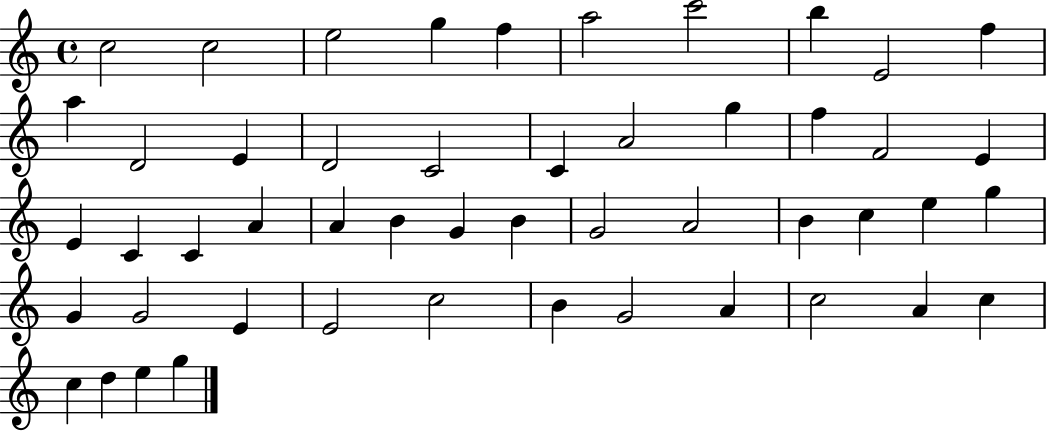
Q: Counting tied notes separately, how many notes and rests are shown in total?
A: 50